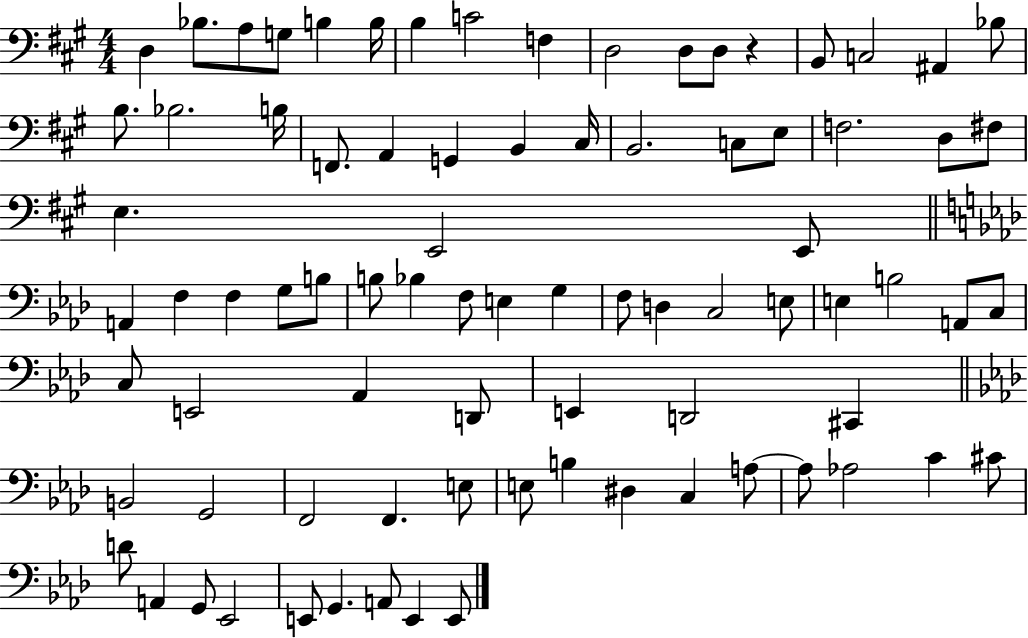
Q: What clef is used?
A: bass